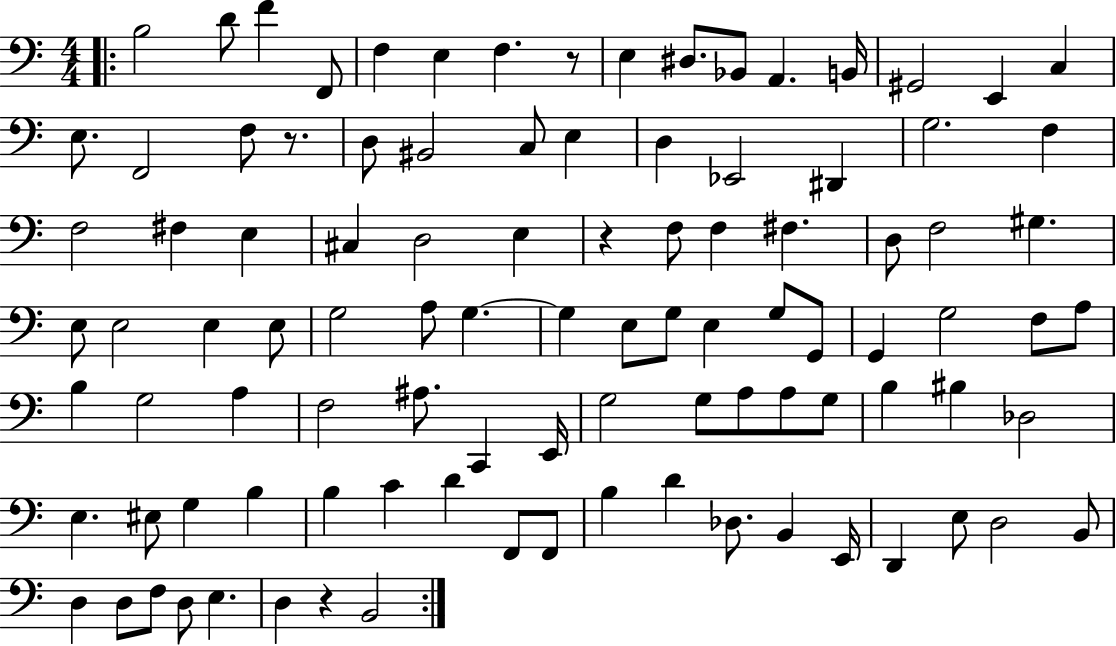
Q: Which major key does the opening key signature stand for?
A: C major